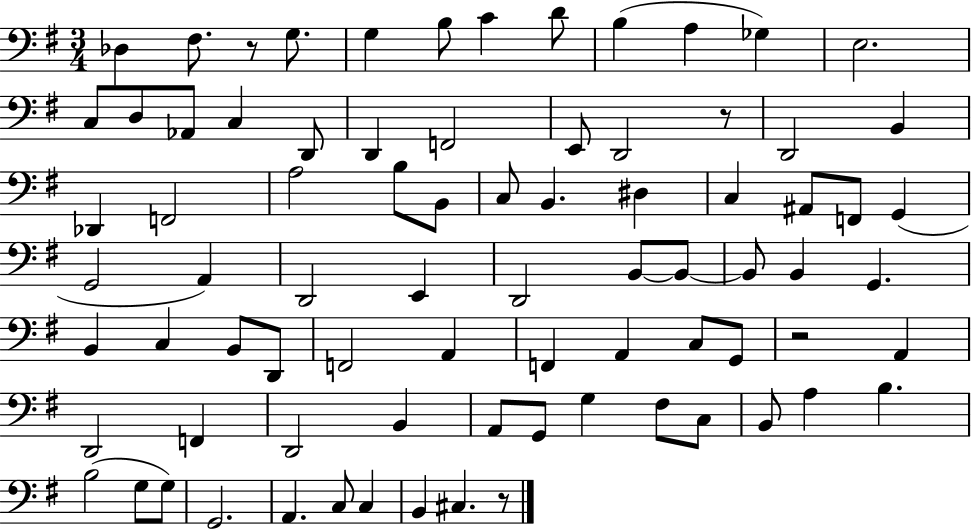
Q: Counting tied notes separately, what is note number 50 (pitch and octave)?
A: A2